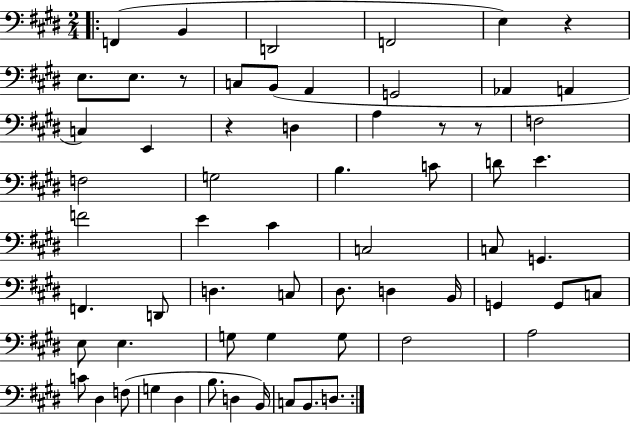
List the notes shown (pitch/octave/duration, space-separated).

F2/q B2/q D2/h F2/h E3/q R/q E3/e. E3/e. R/e C3/e B2/e A2/q G2/h Ab2/q A2/q C3/q E2/q R/q D3/q A3/q R/e R/e F3/h F3/h G3/h B3/q. C4/e D4/e E4/q. F4/h E4/q C#4/q C3/h C3/e G2/q. F2/q. D2/e D3/q. C3/e D#3/e. D3/q B2/s G2/q G2/e C3/e E3/e E3/q. G3/e G3/q G3/e F#3/h A3/h C4/e D#3/q F3/e G3/q D#3/q B3/e. D3/q B2/s C3/e B2/e. D3/e.